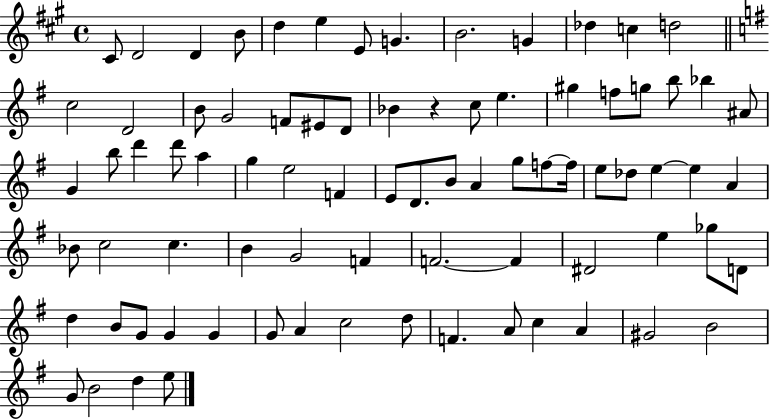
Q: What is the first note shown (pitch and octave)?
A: C#4